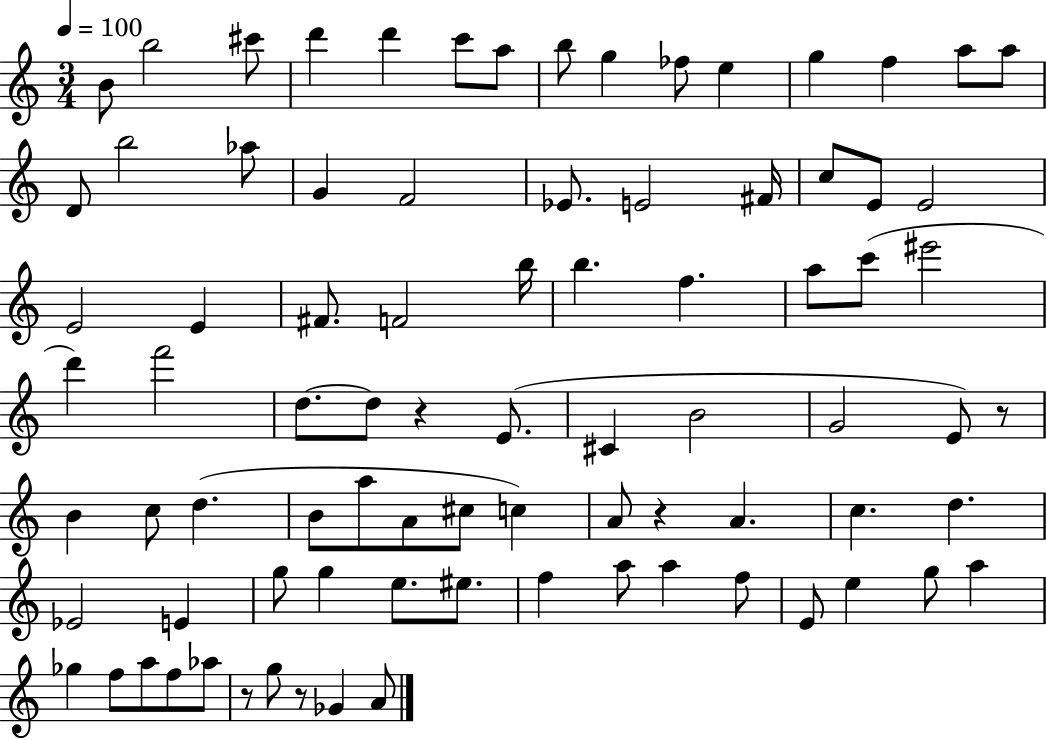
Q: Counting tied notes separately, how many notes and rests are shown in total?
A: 84